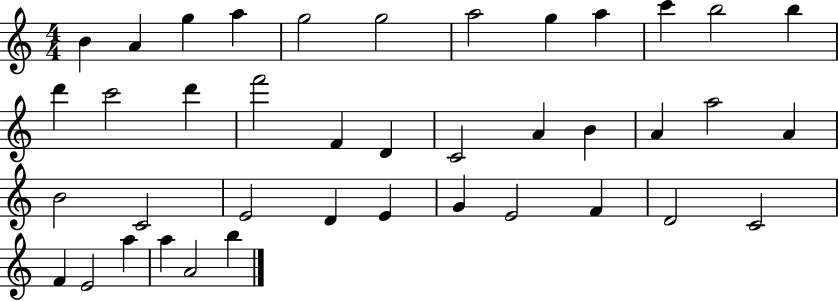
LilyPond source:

{
  \clef treble
  \numericTimeSignature
  \time 4/4
  \key c \major
  b'4 a'4 g''4 a''4 | g''2 g''2 | a''2 g''4 a''4 | c'''4 b''2 b''4 | \break d'''4 c'''2 d'''4 | f'''2 f'4 d'4 | c'2 a'4 b'4 | a'4 a''2 a'4 | \break b'2 c'2 | e'2 d'4 e'4 | g'4 e'2 f'4 | d'2 c'2 | \break f'4 e'2 a''4 | a''4 a'2 b''4 | \bar "|."
}